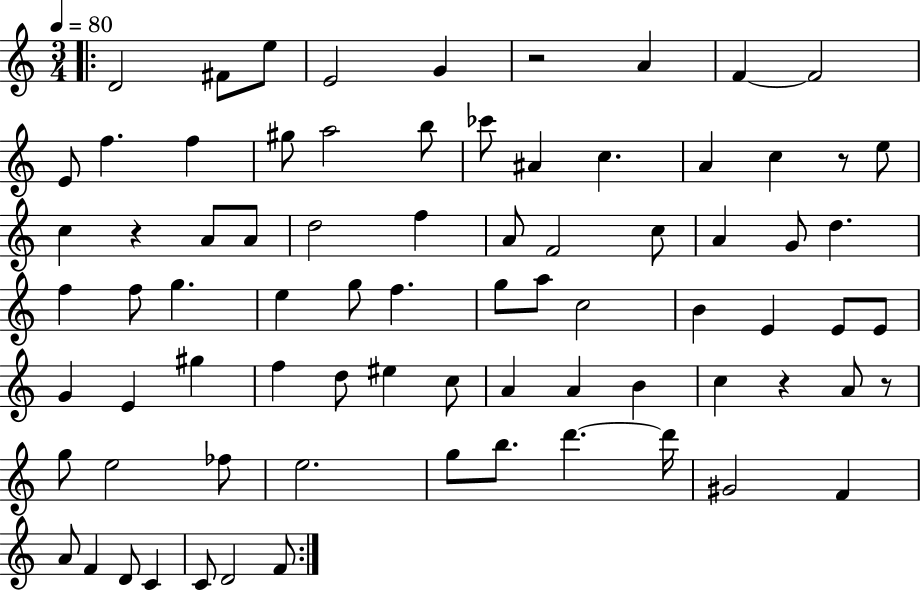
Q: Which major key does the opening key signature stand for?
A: C major